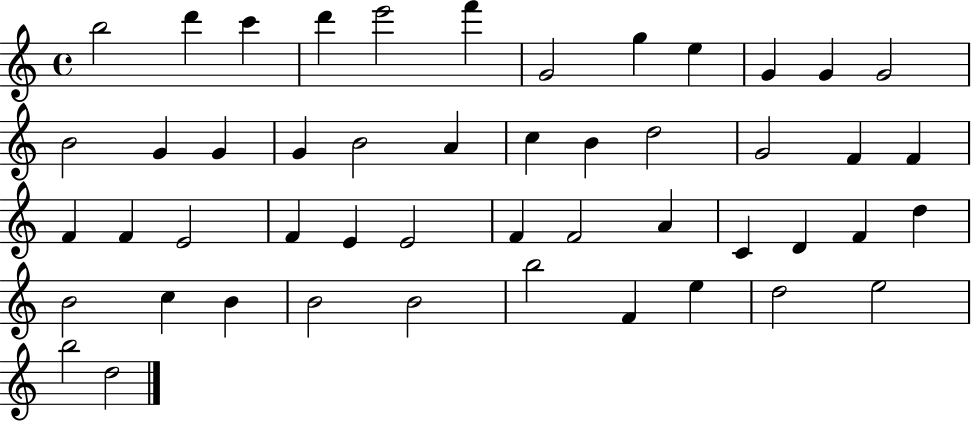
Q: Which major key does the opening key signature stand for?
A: C major